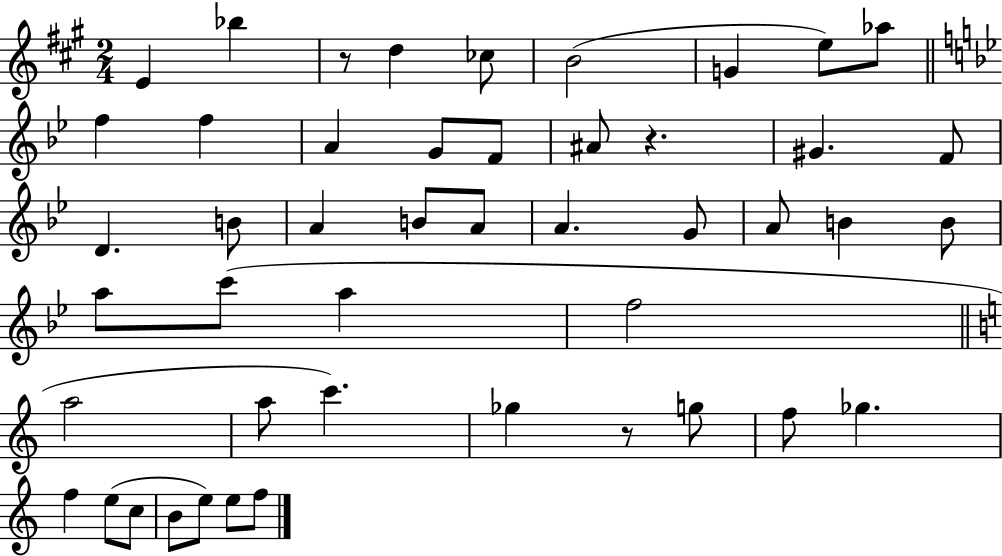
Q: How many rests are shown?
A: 3